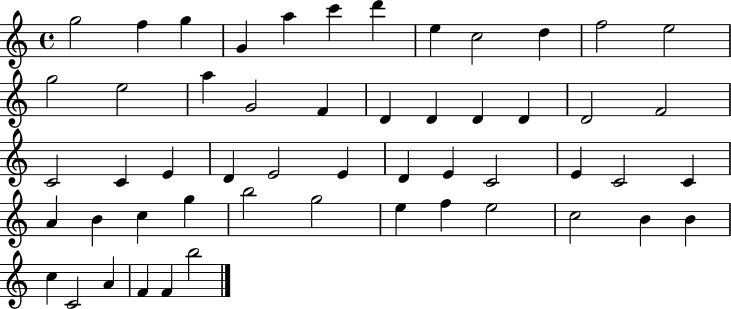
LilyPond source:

{
  \clef treble
  \time 4/4
  \defaultTimeSignature
  \key c \major
  g''2 f''4 g''4 | g'4 a''4 c'''4 d'''4 | e''4 c''2 d''4 | f''2 e''2 | \break g''2 e''2 | a''4 g'2 f'4 | d'4 d'4 d'4 d'4 | d'2 f'2 | \break c'2 c'4 e'4 | d'4 e'2 e'4 | d'4 e'4 c'2 | e'4 c'2 c'4 | \break a'4 b'4 c''4 g''4 | b''2 g''2 | e''4 f''4 e''2 | c''2 b'4 b'4 | \break c''4 c'2 a'4 | f'4 f'4 b''2 | \bar "|."
}